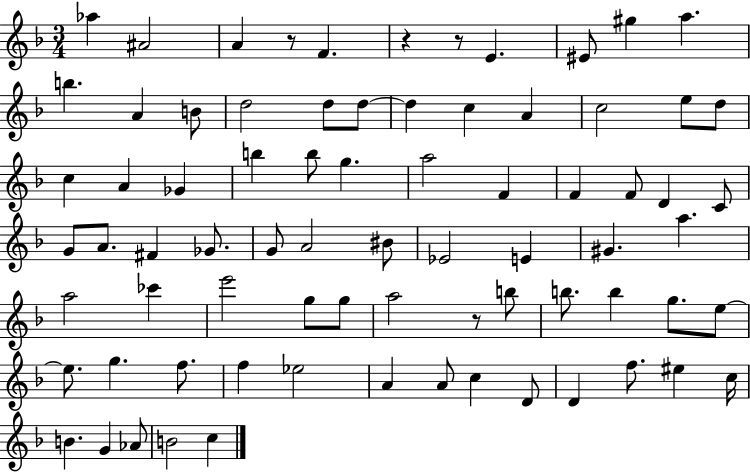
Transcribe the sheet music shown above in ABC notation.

X:1
T:
M:3/4
L:1/8
K:F
_a2 ^A4 | A2 z F3 | z2 z E3 | ^E ^g2 a3 |
=b3 A2 =B | d4 d d- | d2 c2 A2 | c4 e d |
c2 A2 _G2 | =b2 =b g3 | a4 F2 | F2 F D2 C |
G A3/2 ^F2 _G3/2 | G A4 ^B | _E4 =E2 | ^G3 a3 |
a4 _c'2 | e'4 g g | a4 z =b | =b3/2 =b2 g3/2 e- |
e3/2 g3 f3/2 | f2 _e4 | A2 A c2 D | D2 f3/2 ^e2 c/2 |
=B3 G2 _A | =B4 c2 |]